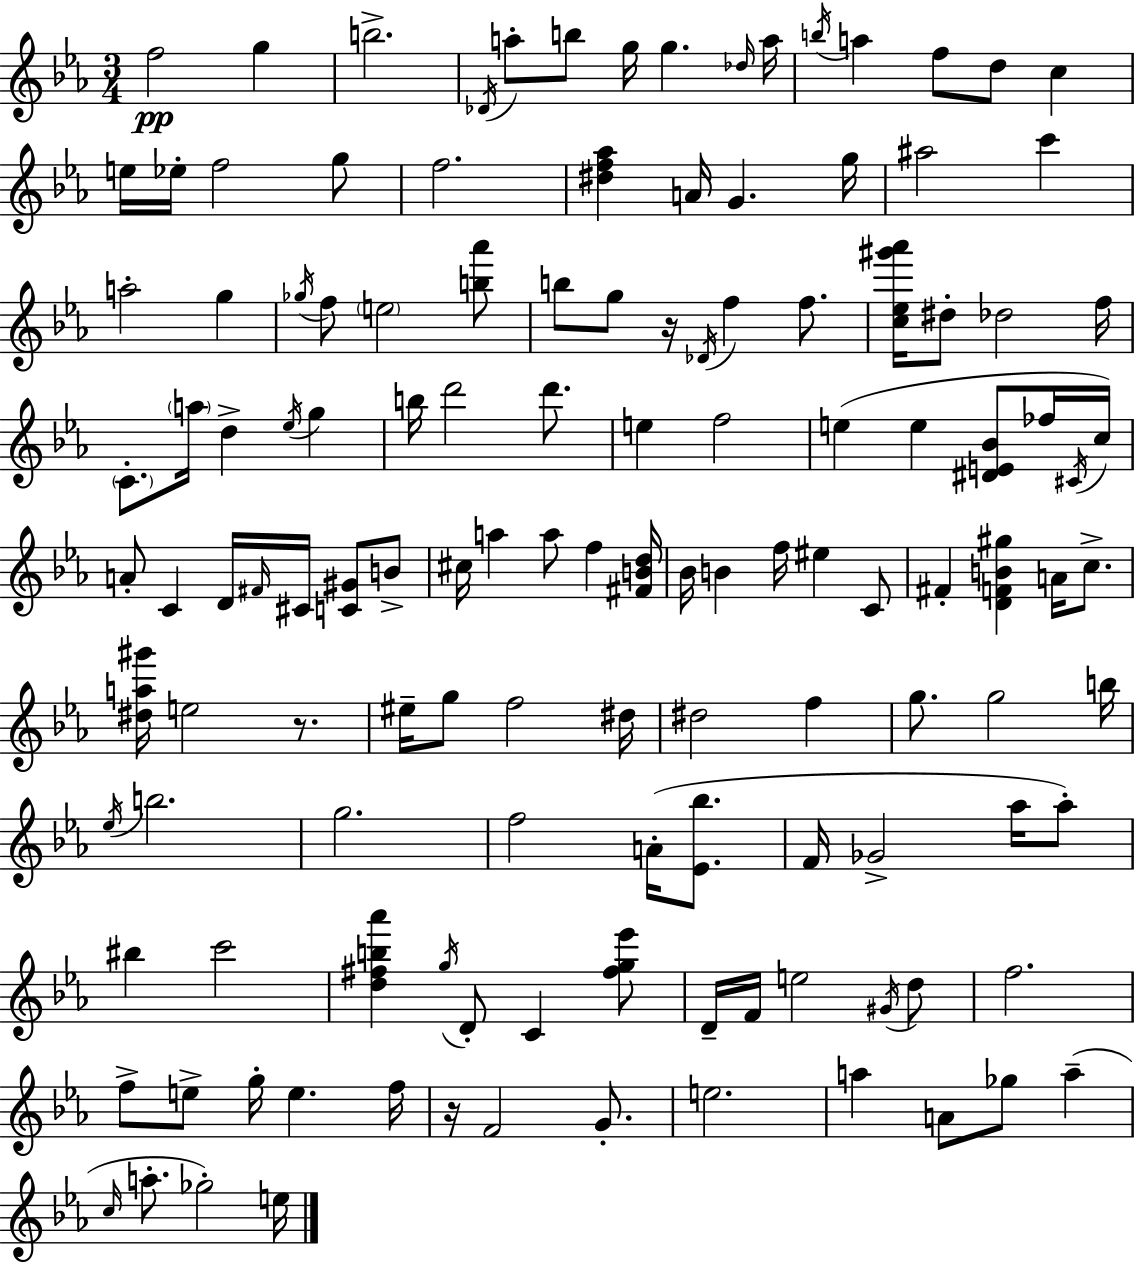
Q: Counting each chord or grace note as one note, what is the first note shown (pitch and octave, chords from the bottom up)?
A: F5